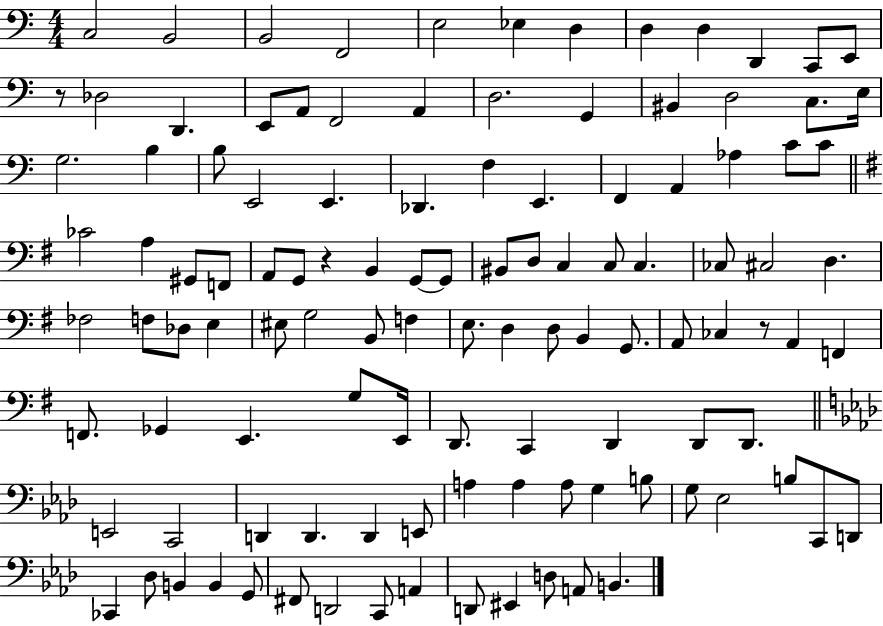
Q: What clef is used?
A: bass